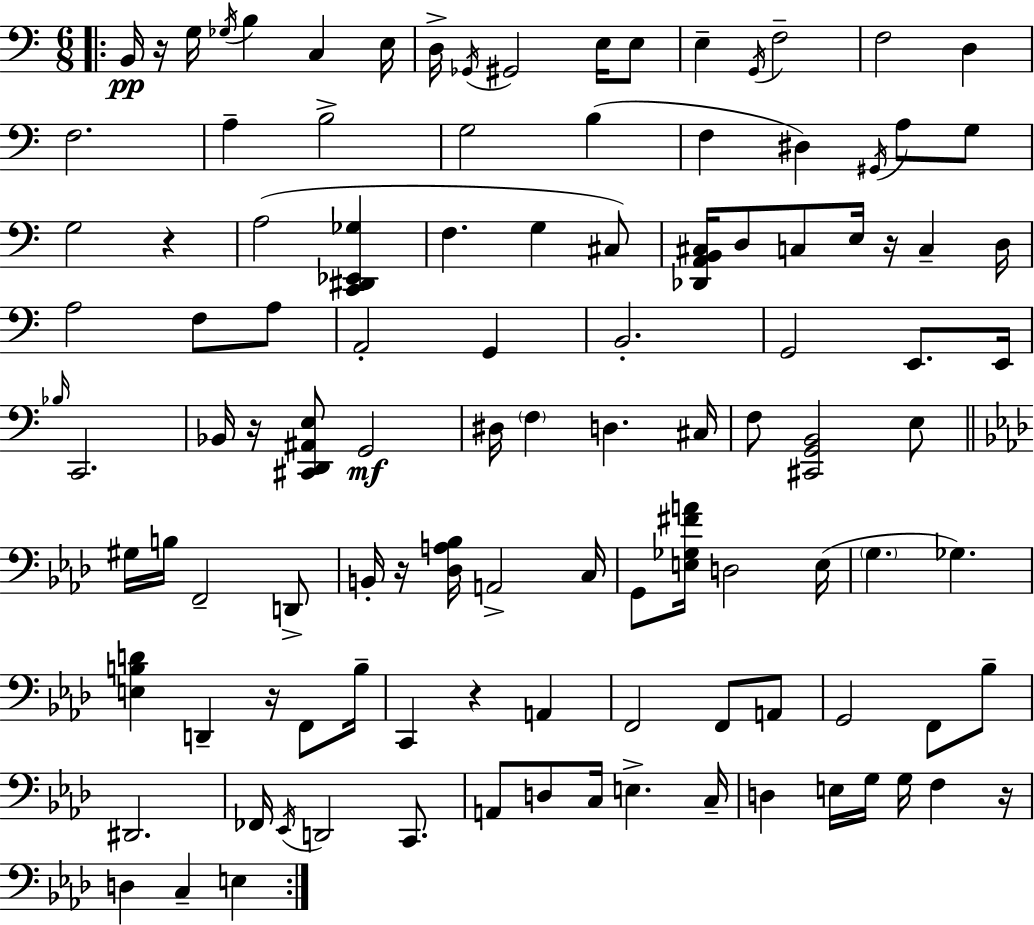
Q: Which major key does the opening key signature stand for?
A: C major